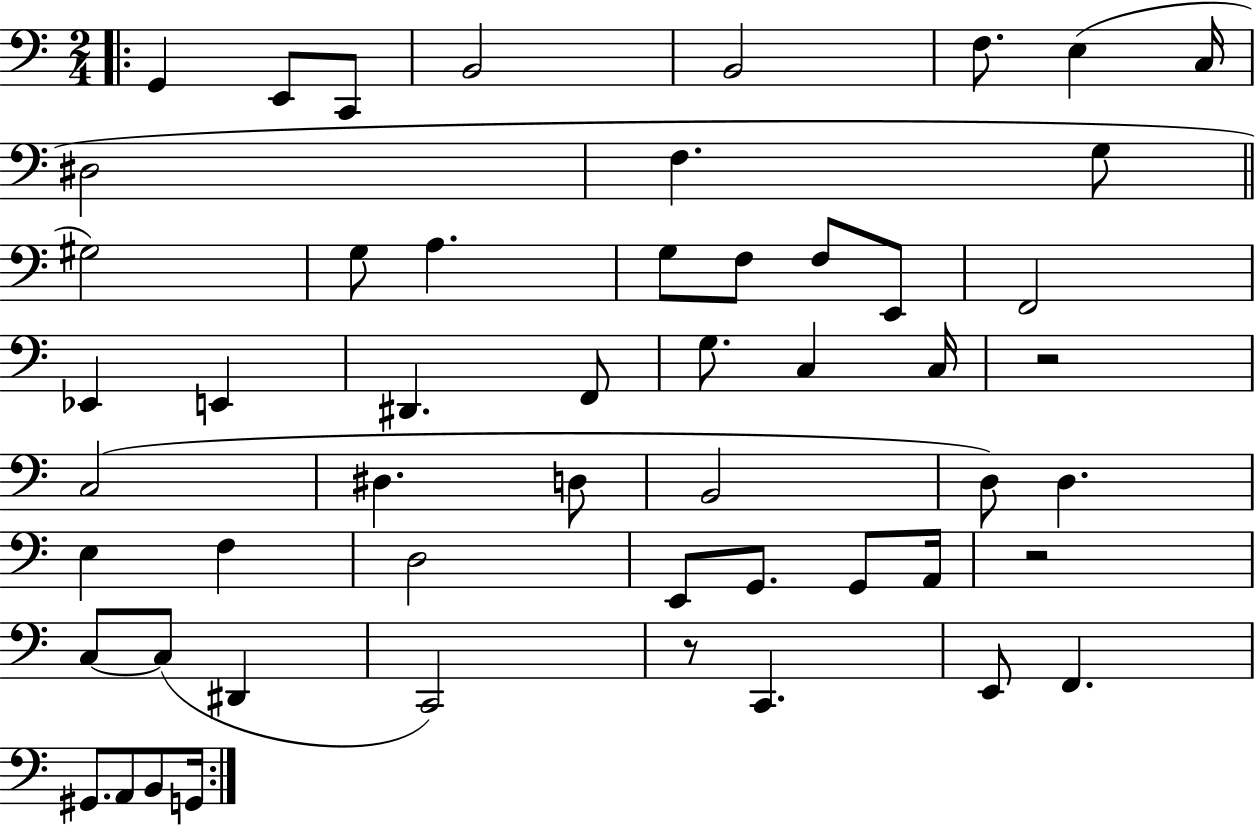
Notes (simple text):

G2/q E2/e C2/e B2/h B2/h F3/e. E3/q C3/s D#3/h F3/q. G3/e G#3/h G3/e A3/q. G3/e F3/e F3/e E2/e F2/h Eb2/q E2/q D#2/q. F2/e G3/e. C3/q C3/s R/h C3/h D#3/q. D3/e B2/h D3/e D3/q. E3/q F3/q D3/h E2/e G2/e. G2/e A2/s R/h C3/e C3/e D#2/q C2/h R/e C2/q. E2/e F2/q. G#2/e. A2/e B2/e G2/s